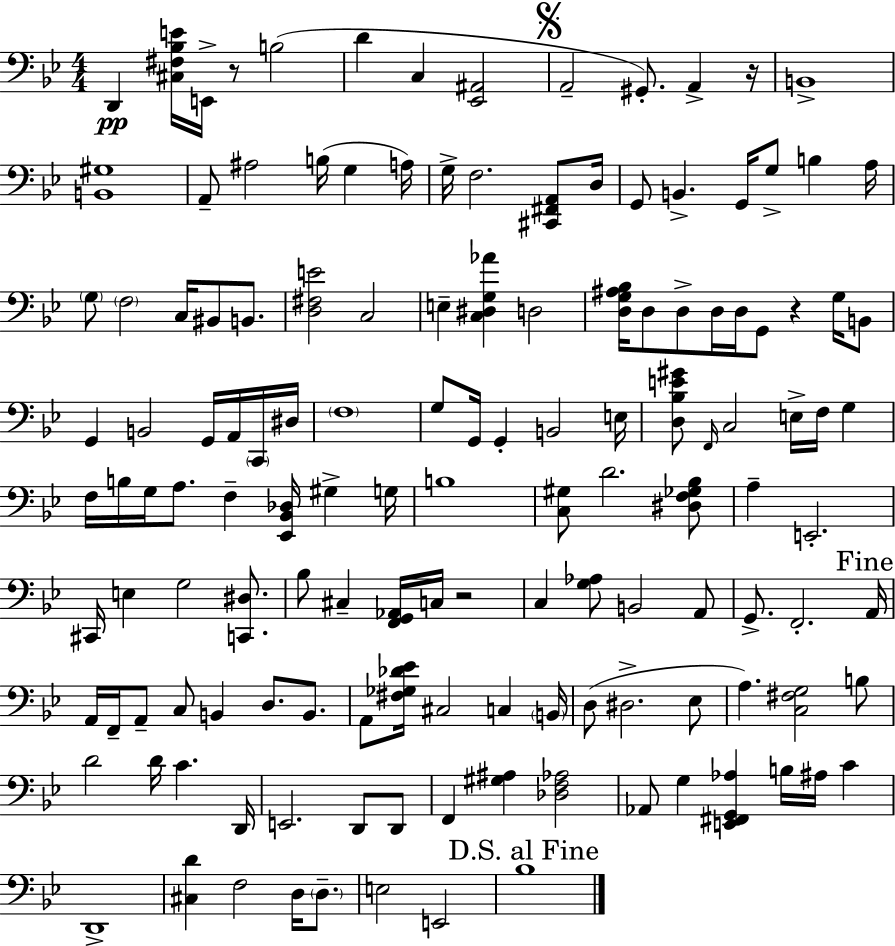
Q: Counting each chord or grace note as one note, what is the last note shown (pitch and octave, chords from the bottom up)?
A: Bb3